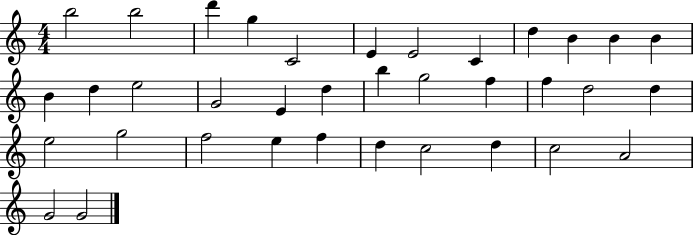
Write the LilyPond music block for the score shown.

{
  \clef treble
  \numericTimeSignature
  \time 4/4
  \key c \major
  b''2 b''2 | d'''4 g''4 c'2 | e'4 e'2 c'4 | d''4 b'4 b'4 b'4 | \break b'4 d''4 e''2 | g'2 e'4 d''4 | b''4 g''2 f''4 | f''4 d''2 d''4 | \break e''2 g''2 | f''2 e''4 f''4 | d''4 c''2 d''4 | c''2 a'2 | \break g'2 g'2 | \bar "|."
}